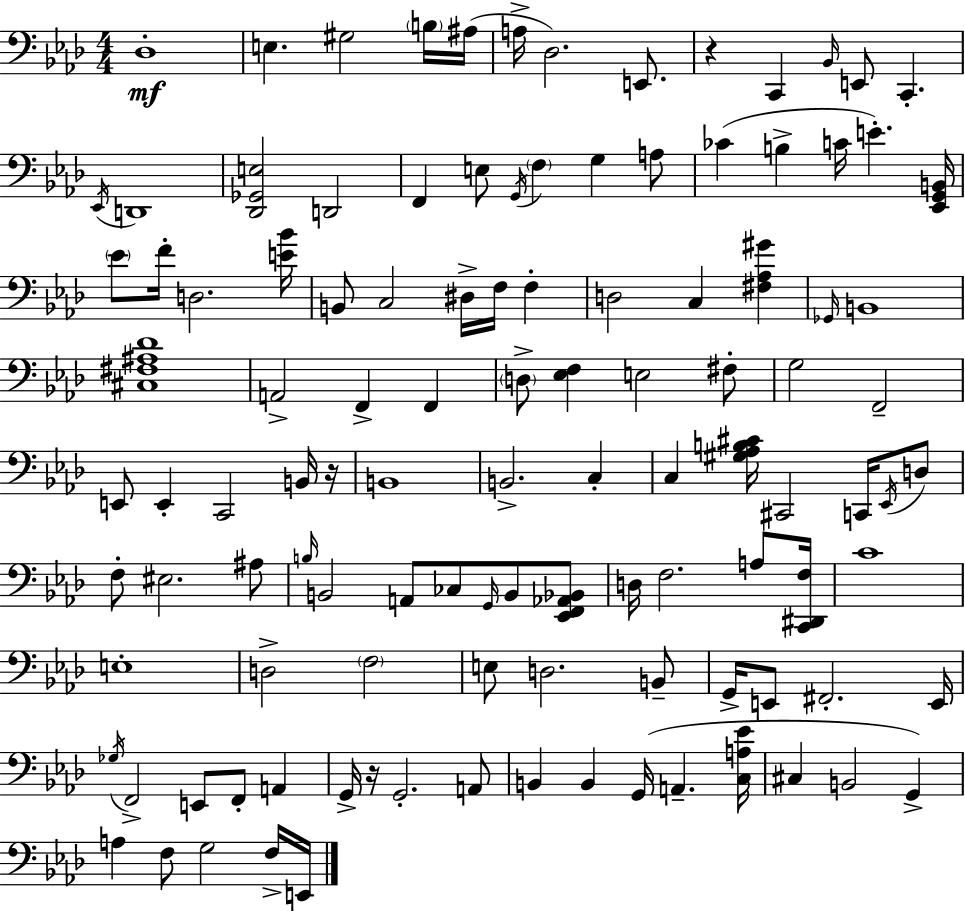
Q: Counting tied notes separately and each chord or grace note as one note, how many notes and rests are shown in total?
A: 113